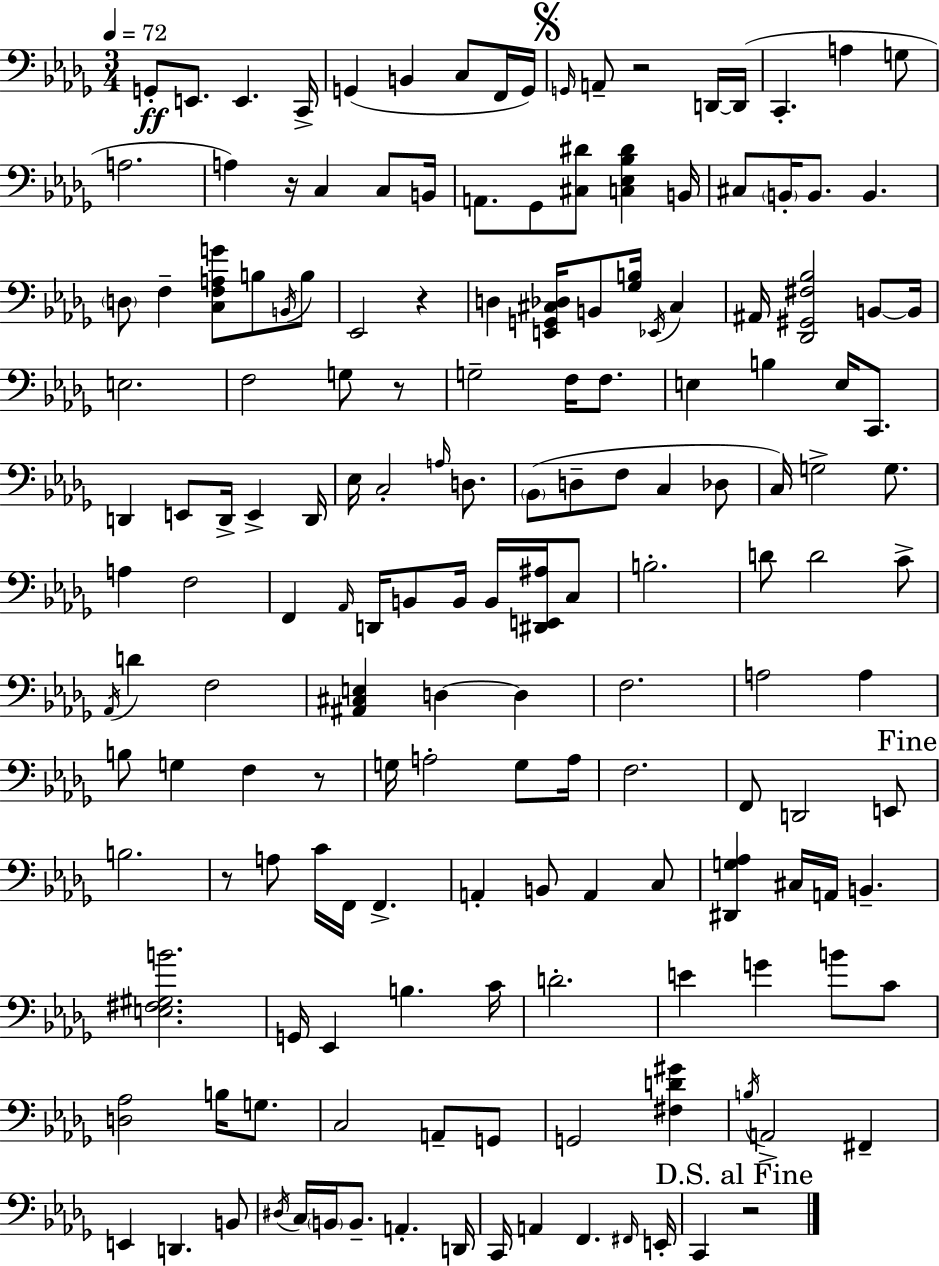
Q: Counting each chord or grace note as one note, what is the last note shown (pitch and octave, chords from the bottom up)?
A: C2